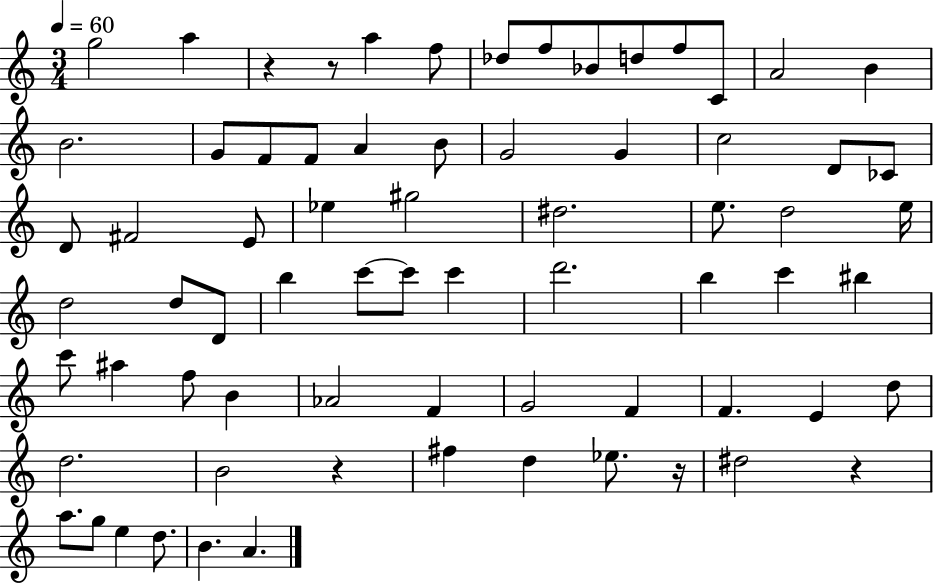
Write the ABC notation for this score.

X:1
T:
M:3/4
L:1/8
Q:1/4=60
K:C
g4 a2 | z2 z a2 f | _d f _B =d f C | A4 B2 |
B6 | G F F A2 B | G4 G2 | c4 D _C |
D ^F4 E | _e2 ^g4 | ^d6 | e3/2 d4 e/2 |
d4 d D | b2 c'- c' c'2 | d'6 | b2 c'2 ^b2 |
c' ^a2 f B2 | _A4 F2 | G4 F2 | F3 E2 d |
d6 | B4 z2 | ^f2 d2 _e3/2 z/2 | ^d4 z2 |
a3/2 g e2 d3/2 | B3 A3 |]